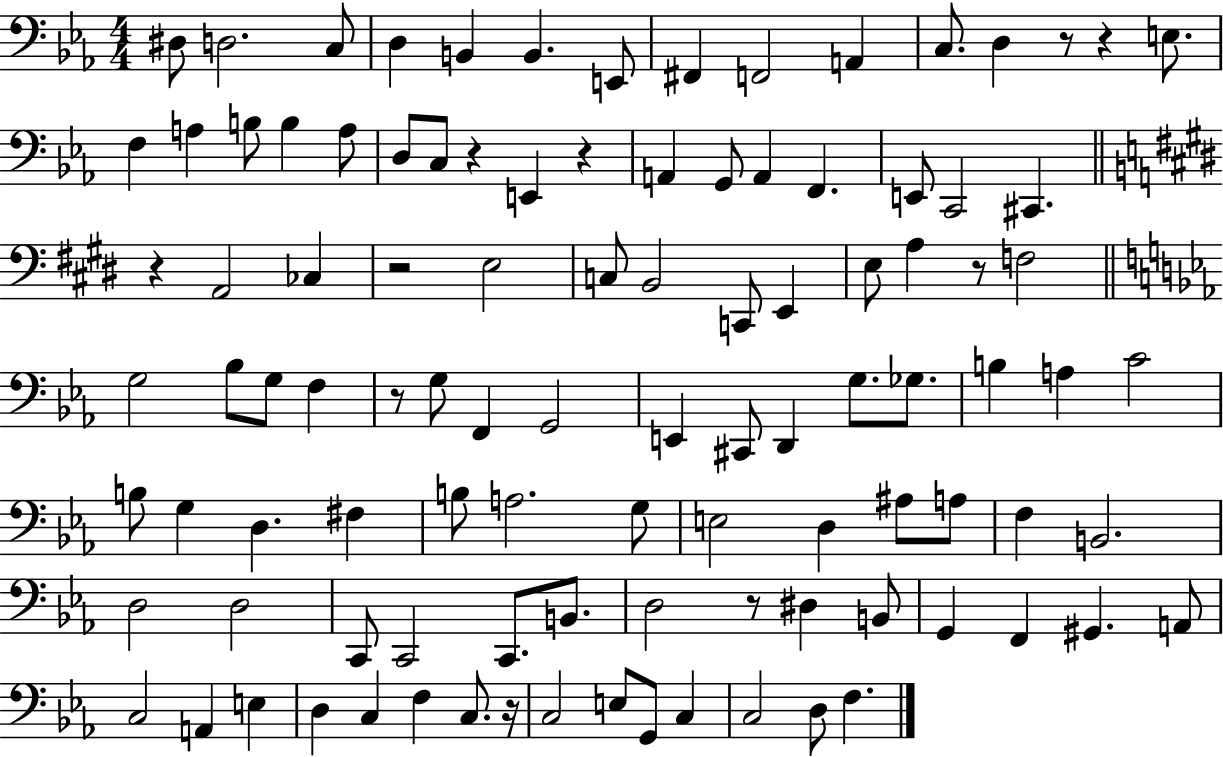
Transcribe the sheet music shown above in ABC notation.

X:1
T:
M:4/4
L:1/8
K:Eb clef=bass
^D, =D,6 C, | D,2 =B,,2 =B,,3 =E,, | ^F,,2 =F,,4 =A,,2 | C,3/2 D,2 z z2 =E,3/2 |
F,2 =A,2 =B, =B,2 =A, | D, C, z2 =E,,2 z2 | =A,,2 G,, =A,,2 F,,3 | =E,, C,,4 ^C,,3 ||
K:E clef=bass
z2 A,,4 _C,2 | z4 E,4 | =C, B,,4 =C,, E,,2 | E, A,2 z =F,4 ||
K:Cm clef=bass
G,4 B, G, F,2 | z G, F,,2 G,,4 | =E,,2 ^C,, D,,2 G,3/2 _G,3/2 | =B,2 =A,2 C4 |
=B, G,2 D,3 ^F,2 | =B, =A,6 G, | =E,4 D,2 ^A, =A, | F,2 =B,,6 |
D,4 D,4 | C,, C,,4 C,,3/2 =B,,3/2 | D,4 z ^D,2 =B,, | G,,2 F,,2 ^G,,3 =A,, |
C,4 =A,,2 =E,2 | D,2 C,2 F,2 C,3/2 z/2 | C,4 =E, G,, C,2 | C,4 D, F,3 |]